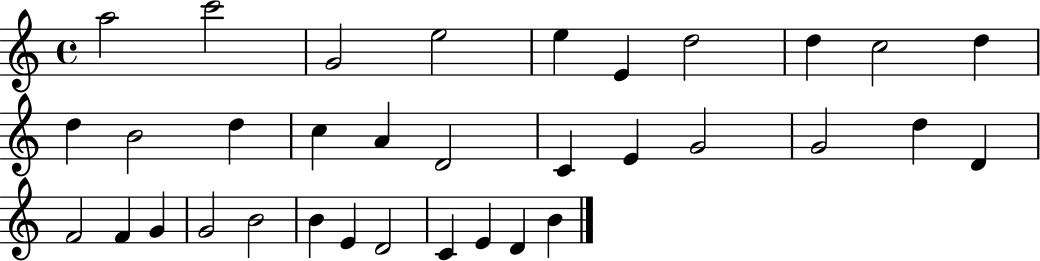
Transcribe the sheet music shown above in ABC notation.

X:1
T:
M:C
L:1/8
K:C
a4 c'4 | G4 e4 | e2 E2 d4 | d2 c4 d2 |
d2 B4 d2 | c2 A2 D4 | C2 E2 G4 | G4 d2 D2 |
F4 F2 G2 | G4 B4 | B2 E2 D4 | C2 E2 D2 B2 |]